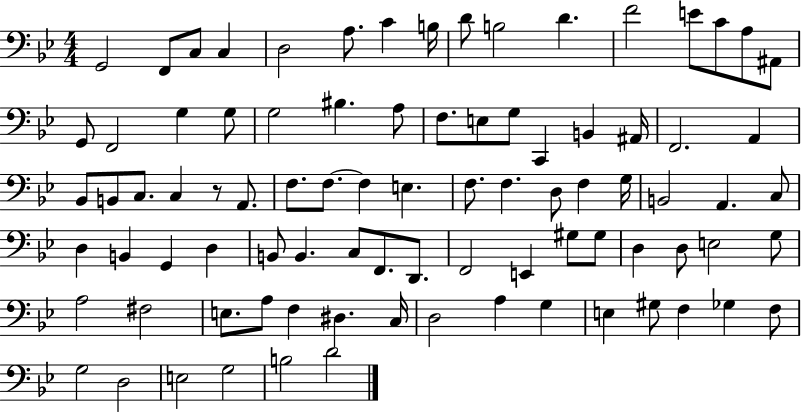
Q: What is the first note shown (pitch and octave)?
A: G2